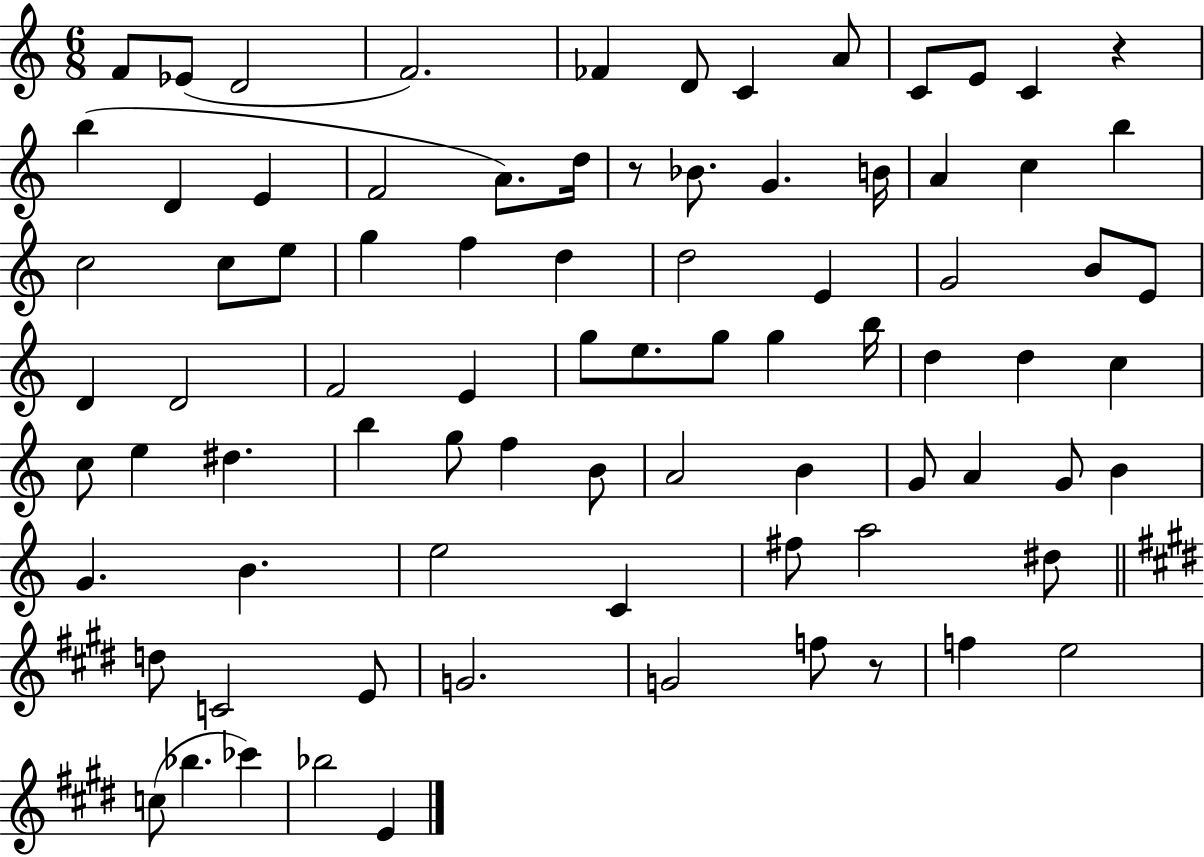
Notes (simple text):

F4/e Eb4/e D4/h F4/h. Fb4/q D4/e C4/q A4/e C4/e E4/e C4/q R/q B5/q D4/q E4/q F4/h A4/e. D5/s R/e Bb4/e. G4/q. B4/s A4/q C5/q B5/q C5/h C5/e E5/e G5/q F5/q D5/q D5/h E4/q G4/h B4/e E4/e D4/q D4/h F4/h E4/q G5/e E5/e. G5/e G5/q B5/s D5/q D5/q C5/q C5/e E5/q D#5/q. B5/q G5/e F5/q B4/e A4/h B4/q G4/e A4/q G4/e B4/q G4/q. B4/q. E5/h C4/q F#5/e A5/h D#5/e D5/e C4/h E4/e G4/h. G4/h F5/e R/e F5/q E5/h C5/e Bb5/q. Cb6/q Bb5/h E4/q